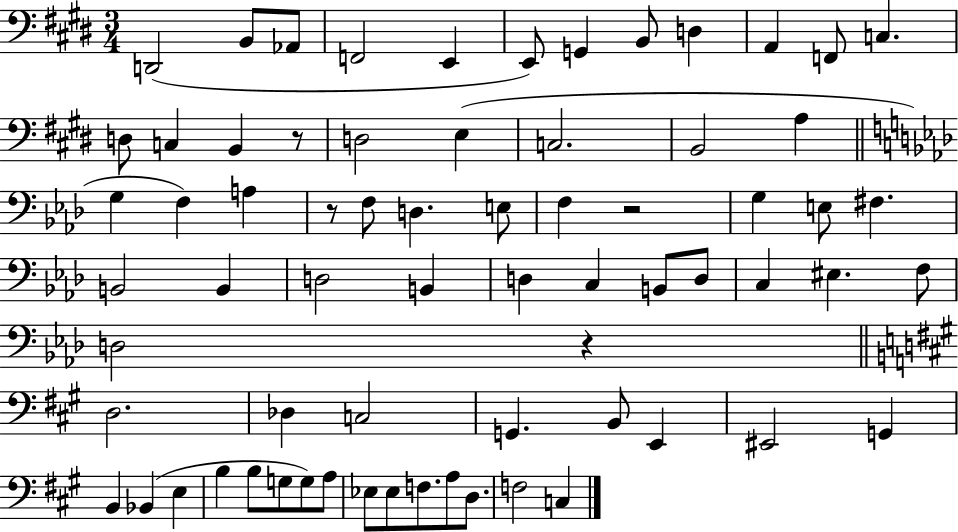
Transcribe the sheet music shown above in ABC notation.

X:1
T:
M:3/4
L:1/8
K:E clef=bass
(=D,,4 B,, _A,, | =F,,4 E,,2 | E,,) =G,,2 B,, =D,2 | A,,2 =F,, =C,3 |
=D, =C,2 B,,2 z | =D,4 (E,2 | =C,6 | B,,4 A,2 ||
K:Fm clef=bass
G,2 F,2) =A,2 | z F, =D,3 =E, | F,2 z4 | G,2 =E, ^F,3 |
=B,,4 =B,,2 | =D,4 =B,,2 | =D,2 C,2 =B,, =D, | C,2 ^E,3 F, |
=D,4 z2 ||
K:A clef=bass
D,6 | _D,2 =C,4 | =G,,3 B,, E,,2 | ^E,,4 =G,,2 |
B,,2 (_B,,2 E,2 | B,2 B, =G, =G,) A, | _E, _E, =F,3/2 A, D,3/2 | =F,4 =C,2 |]